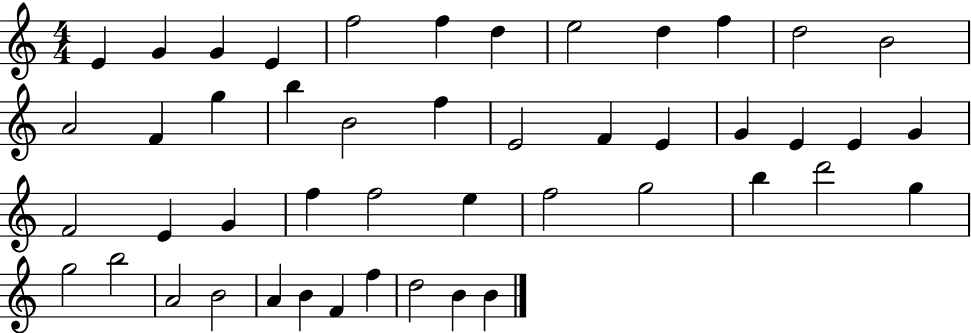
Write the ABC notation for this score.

X:1
T:
M:4/4
L:1/8
K:C
E2 G2 G2 E2 | f4 f2 d2 | e4 d2 f2 | d4 B4 |
A4 F2 g2 | b2 B4 f2 | E4 F2 E2 | G2 E2 E2 G2 |
F4 E2 G2 | f2 f4 e2 | f4 g4 | b2 d'4 g2 |
g4 b4 | A4 B4 | A2 B2 F2 f2 | d4 B2 B2 |]